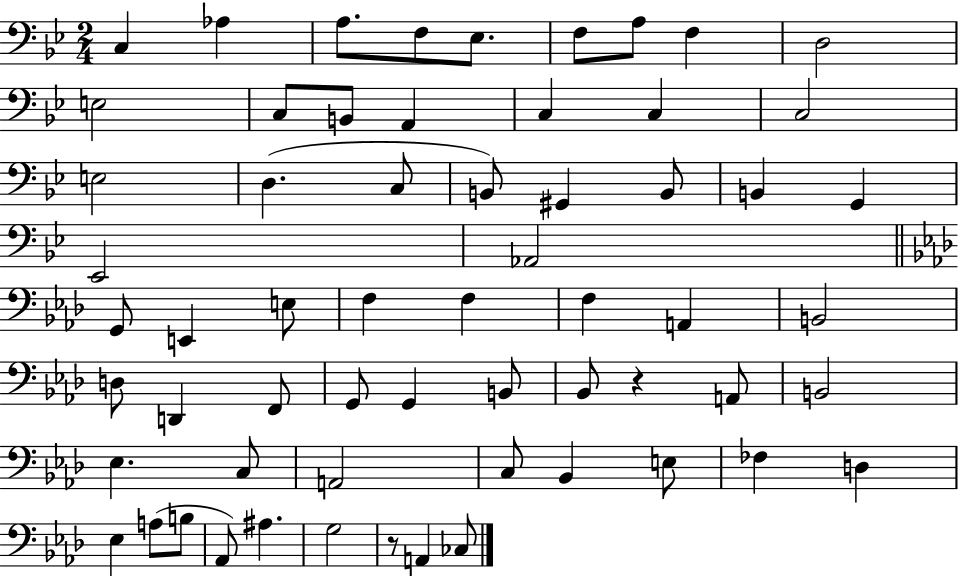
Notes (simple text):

C3/q Ab3/q A3/e. F3/e Eb3/e. F3/e A3/e F3/q D3/h E3/h C3/e B2/e A2/q C3/q C3/q C3/h E3/h D3/q. C3/e B2/e G#2/q B2/e B2/q G2/q Eb2/h Ab2/h G2/e E2/q E3/e F3/q F3/q F3/q A2/q B2/h D3/e D2/q F2/e G2/e G2/q B2/e Bb2/e R/q A2/e B2/h Eb3/q. C3/e A2/h C3/e Bb2/q E3/e Fb3/q D3/q Eb3/q A3/e B3/e Ab2/e A#3/q. G3/h R/e A2/q Cb3/e